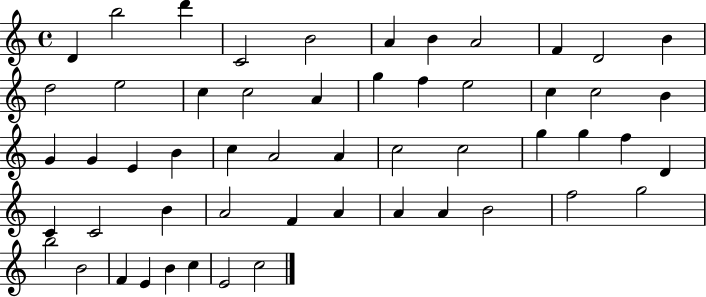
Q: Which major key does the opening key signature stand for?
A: C major